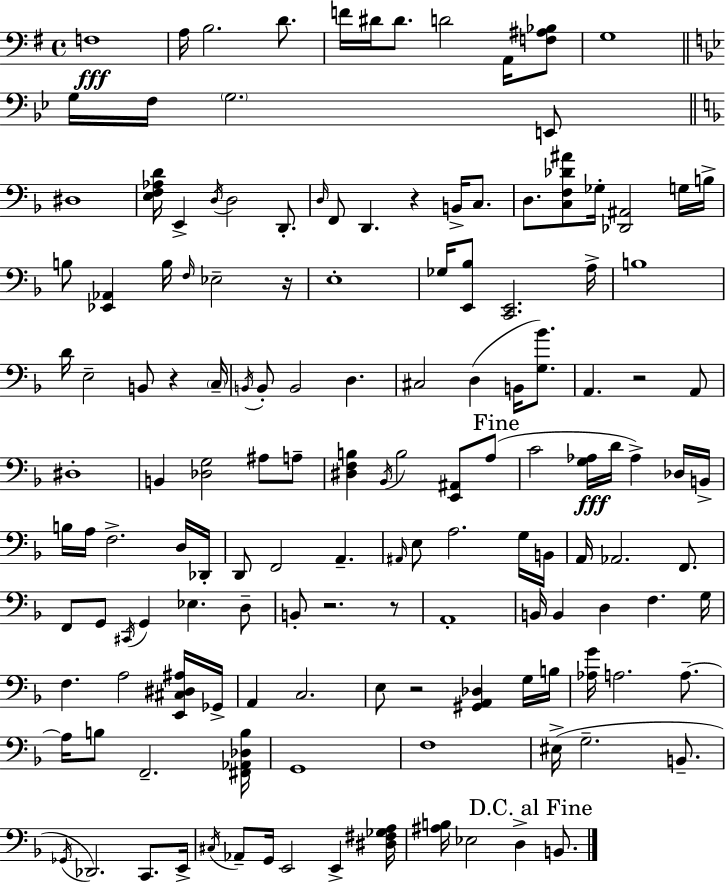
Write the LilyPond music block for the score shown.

{
  \clef bass
  \time 4/4
  \defaultTimeSignature
  \key g \major
  f1\fff | a16 b2. d'8. | f'16 dis'16 dis'8. d'2 a,16 <f ais bes>8 | g1 | \break \bar "||" \break \key bes \major g16 f16 \parenthesize g2. e,8 | \bar "||" \break \key d \minor dis1 | <e f aes d'>16 e,4-> \acciaccatura { d16 } d2 d,8.-. | \grace { d16 } f,8 d,4. r4 b,16-> c8. | d8. <c f des' ais'>8 ges16-. <des, ais,>2 g16 b16-> | \break b8 <ees, aes,>4 b16 \grace { f16 } ees2-- r16 | e1-. | ges16 <e, bes>8 <c, e,>2. a16-> | b1 | \break d'16 e2-- b,8 r4 \parenthesize c16-- | \acciaccatura { b,16 } b,8-. b,2 d4. | cis2 d4( b,16 <g bes'>8.) | a,4. r2 a,8 | \break dis1-. | b,4 <des g>2 ais8 a8-- | <dis f b>4 \acciaccatura { bes,16 } b2 <e, ais,>8 a8( | \once \override Score.RehearsalMark.break-visibility = #begin-of-line-invisible \once \override Score.RehearsalMark.self-alignment-X = #RIGHT \mark "Fine" c'2 <g aes>16\fff d'16 aes4->) des16 b,16-> | \break b16 a16 f2.-> d16 des,16-. | d,8 f,2 a,4.-- | \grace { ais,16 } e8 a2. g16 b,16 | a,16 aes,2. f,8. | \break f,8 g,8 \acciaccatura { cis,16 } g,4 ees4. d8-- | b,8-. r2. r8 | a,1-. | b,16 b,4 d4 f4. g16 | \break f4. a2 <e, cis dis ais>16 ges,16-> | a,4 c2. | e8 r2 <gis, a, des>4 g16 b16 | <aes g'>16 a2. a8.--~ | \break a16 b8 f,2.-- <fis, aes, des b>16 | g,1 | f1 | eis16->( g2.-- b,8.-- | \break \acciaccatura { ges,16 } des,2.) c,8. e,16-> | \acciaccatura { cis16 } aes,8-- g,16 e,2 e,4-> <dis fis ges a>16 | <ais b>16 ees2 d4-> b,8. | \once \override Score.RehearsalMark.break-visibility = #begin-of-line-invisible \once \override Score.RehearsalMark.self-alignment-X = #RIGHT \mark "D.C. al Fine" \bar "|."
}